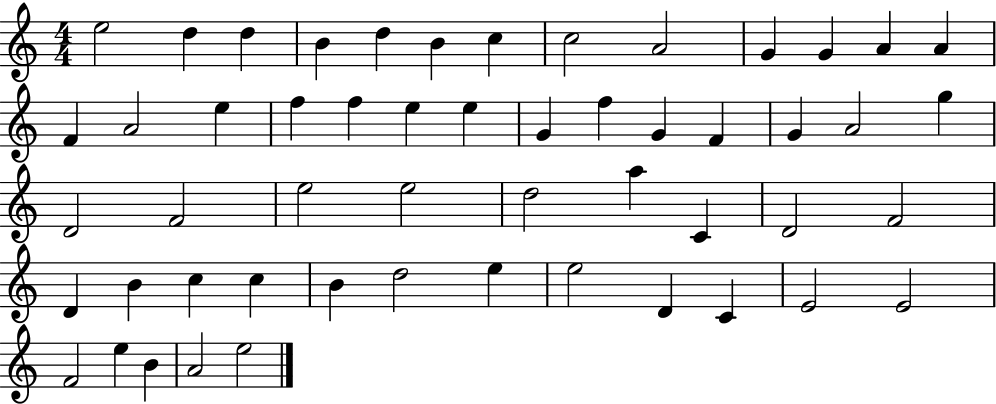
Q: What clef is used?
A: treble